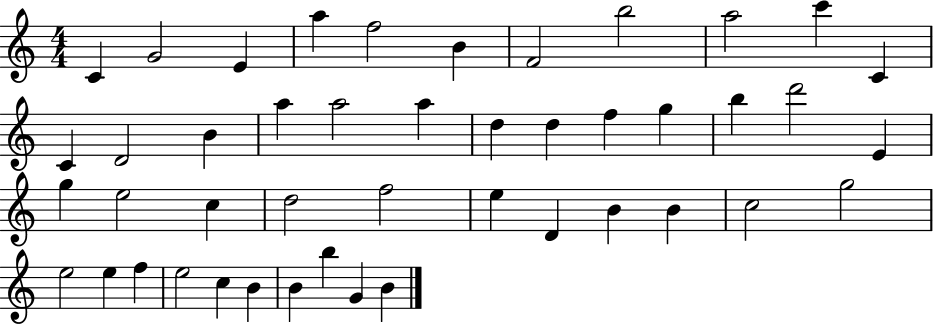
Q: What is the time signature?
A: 4/4